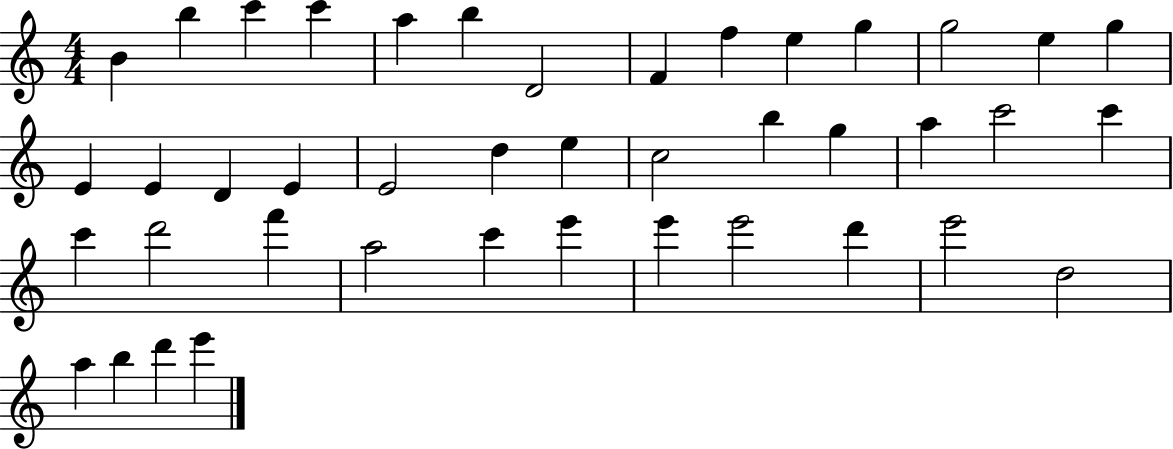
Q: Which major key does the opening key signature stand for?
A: C major